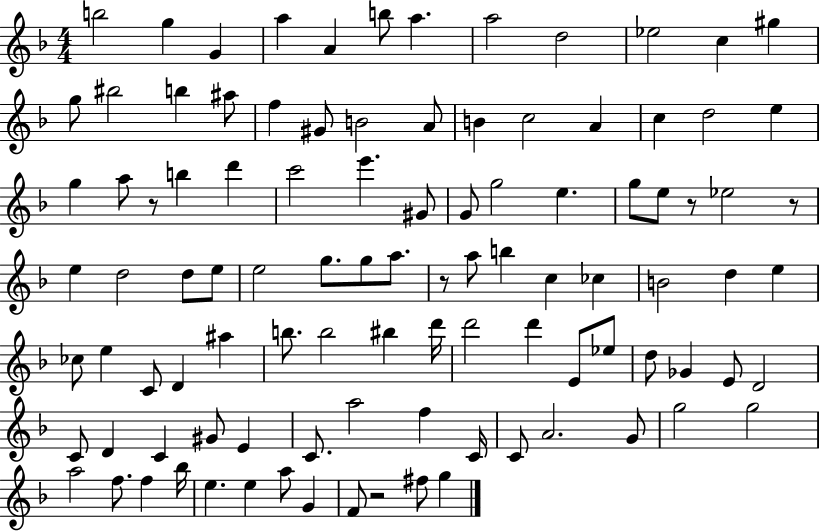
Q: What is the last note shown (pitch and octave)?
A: G5